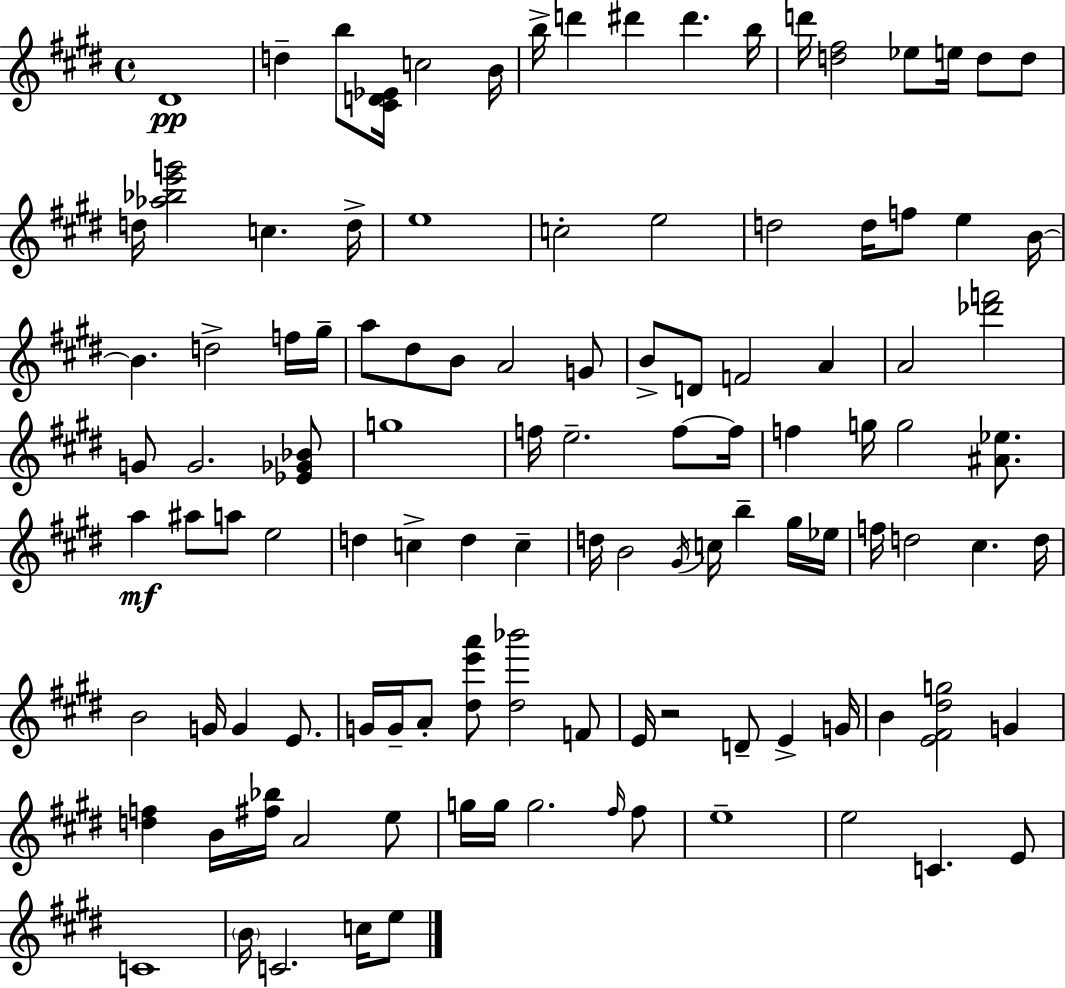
X:1
T:
M:C
L:1/8
K:E
!pp!D8 | !tenuto!=d2 b [C=D_E]/2 =c4 B/2 | !accent!b/2 =d'2 ^d'2 ^d'3 b/2 | =d'/2 [=df]4 _e =e/2 =d =d |
=d/2 [_a_be'=g']4 =c3 !accent!=d/2 | e8 | .=c4 e4 | =d4 =d/2 =f e2 B/2- |
B3 !accent!=d4 =f/2 !tenuto!g/2 | a d B A4 =G | !accent!B =D =F4 A2 | A4 [_d'=f']4 |
=G =G6 [_E_G_B] | =g8 | =f/2 !tenuto!e6 =f- =f/2 | =f2 =g/2 =g4 [^A_e]3/2 |
!mf!a2 ^a =a e4 | =d2 !accent!=c2 =d2 !tenuto!=c2 | =d/2 B4 {/G/2} =c/2 !tenuto!b2 g/2 _e/2 | =f/2 =d4 c3 =d/2 |
B4 =G/2 =G2 E3/2 | =G/2 !tenuto!=G/2 .A [de'a'] [d_b']4 =F | E/2 z4 !tenuto!=D !accent!E2 =G/2 | B2 [EFd=g]4 =G2 |
[=d=f]2 B/2 [^f_b]/2 A4 e | =g/2 =g/2 =g6 {f/2} f | !tenuto!e8 | e4 =C3 E |
=C8 | B/2 =C6 =c/2 e |]